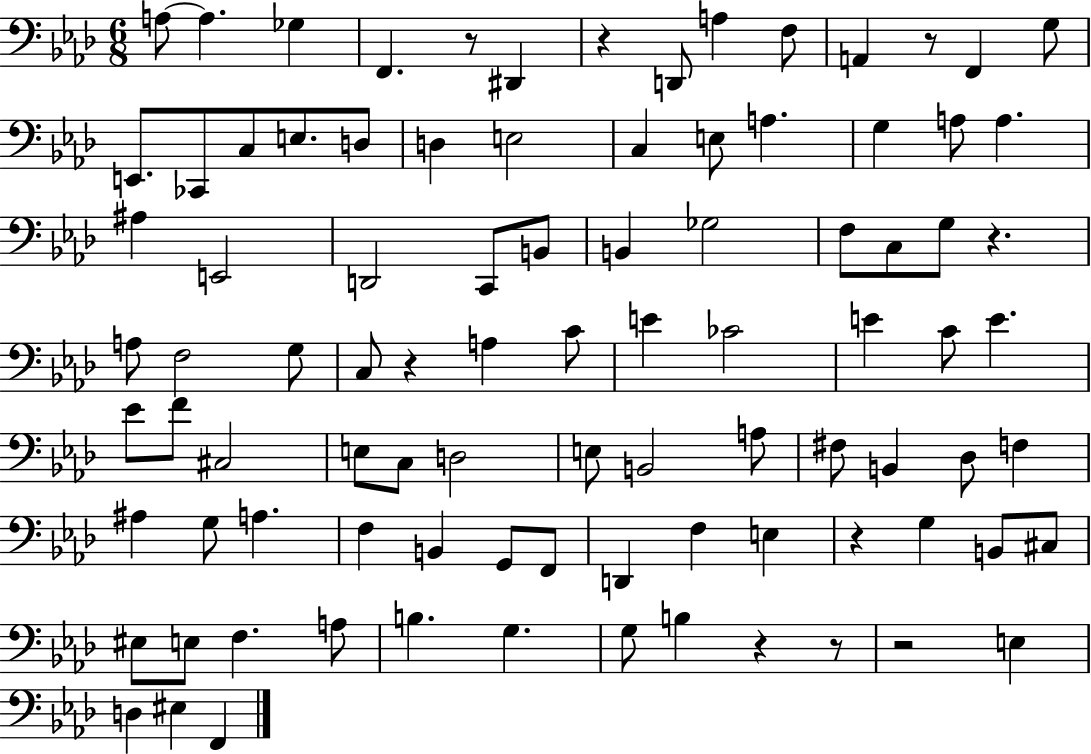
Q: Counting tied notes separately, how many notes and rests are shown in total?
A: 92